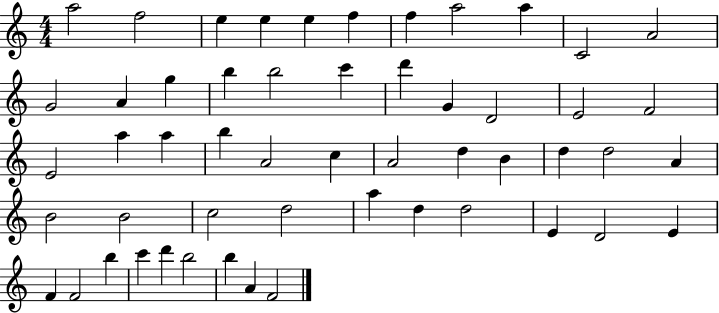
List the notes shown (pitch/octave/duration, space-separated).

A5/h F5/h E5/q E5/q E5/q F5/q F5/q A5/h A5/q C4/h A4/h G4/h A4/q G5/q B5/q B5/h C6/q D6/q G4/q D4/h E4/h F4/h E4/h A5/q A5/q B5/q A4/h C5/q A4/h D5/q B4/q D5/q D5/h A4/q B4/h B4/h C5/h D5/h A5/q D5/q D5/h E4/q D4/h E4/q F4/q F4/h B5/q C6/q D6/q B5/h B5/q A4/q F4/h